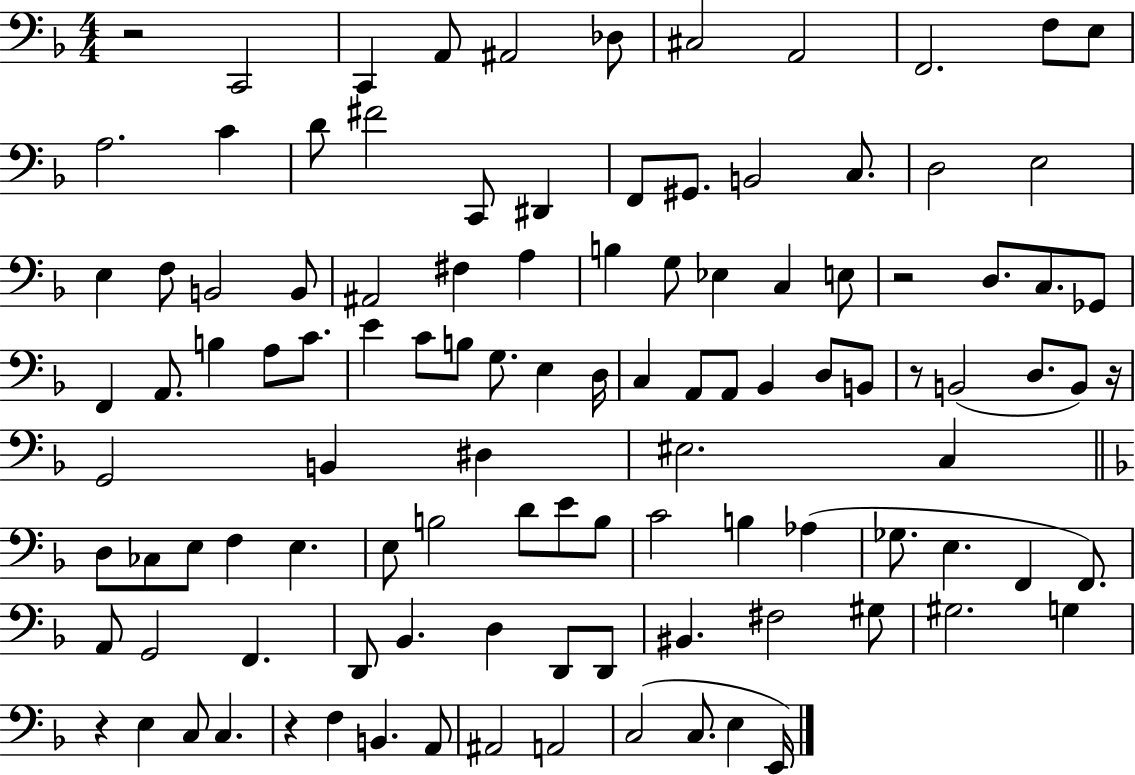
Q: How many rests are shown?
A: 6